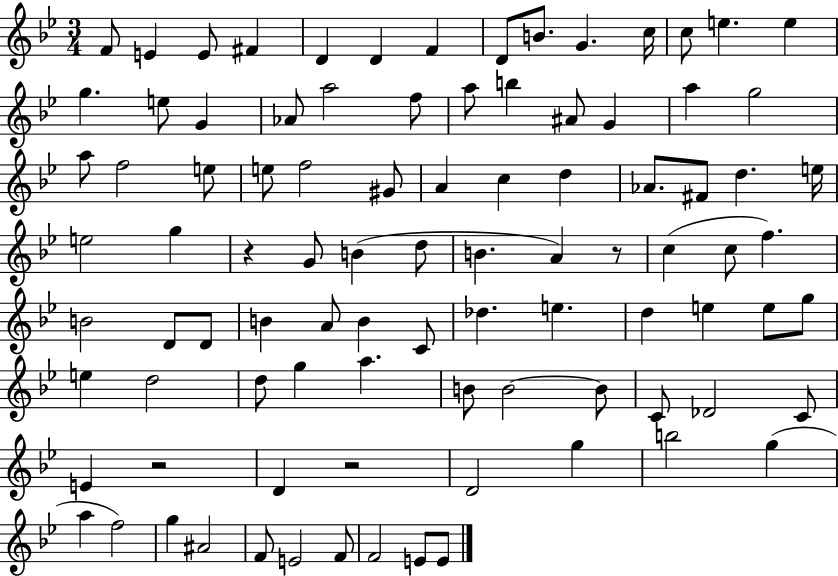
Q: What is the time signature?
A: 3/4